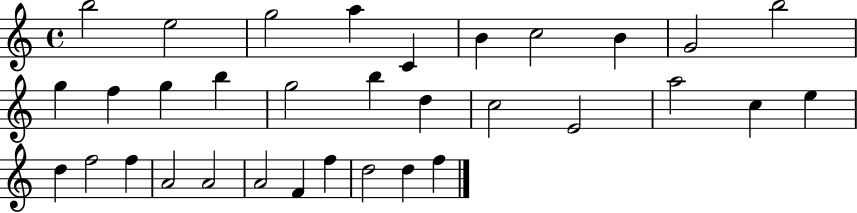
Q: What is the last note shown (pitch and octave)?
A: F5